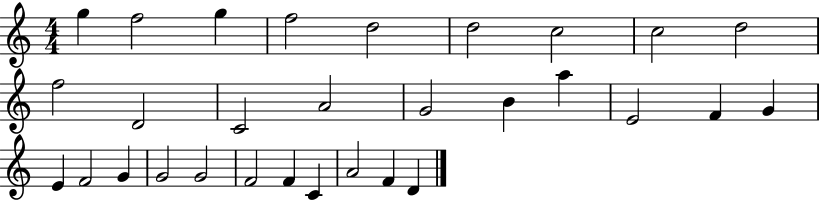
{
  \clef treble
  \numericTimeSignature
  \time 4/4
  \key c \major
  g''4 f''2 g''4 | f''2 d''2 | d''2 c''2 | c''2 d''2 | \break f''2 d'2 | c'2 a'2 | g'2 b'4 a''4 | e'2 f'4 g'4 | \break e'4 f'2 g'4 | g'2 g'2 | f'2 f'4 c'4 | a'2 f'4 d'4 | \break \bar "|."
}